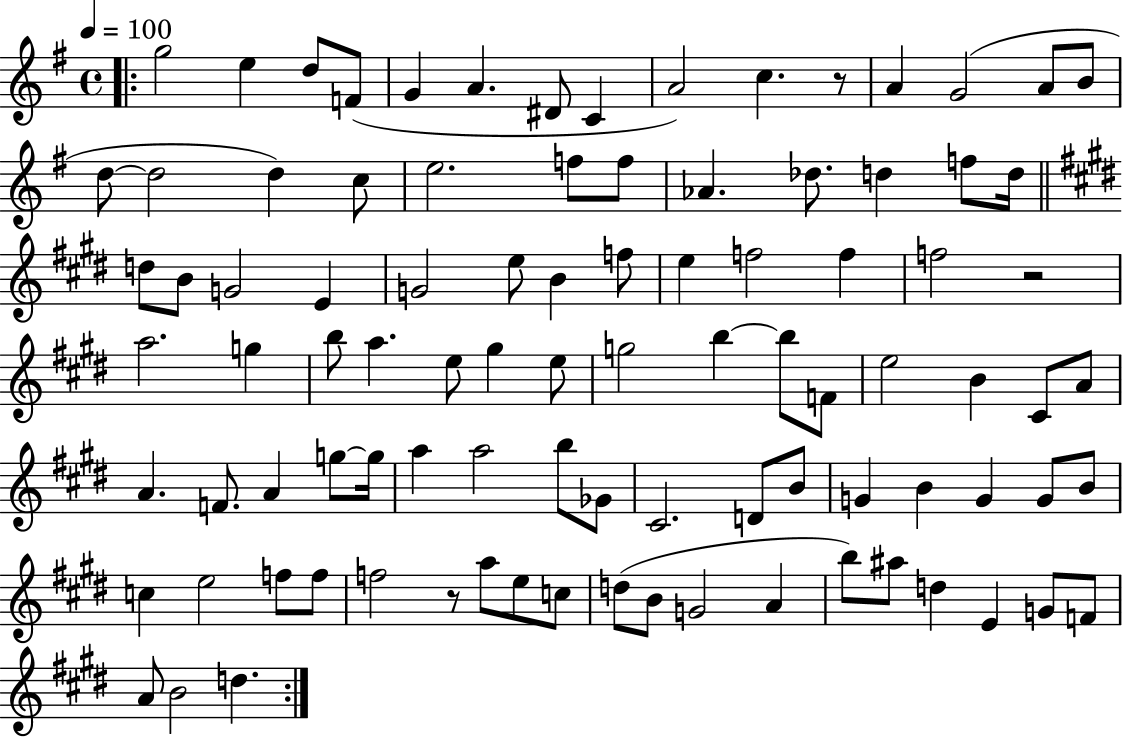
{
  \clef treble
  \time 4/4
  \defaultTimeSignature
  \key g \major
  \tempo 4 = 100
  \repeat volta 2 { \bar ".|:" g''2 e''4 d''8 f'8( | g'4 a'4. dis'8 c'4 | a'2) c''4. r8 | a'4 g'2( a'8 b'8 | \break d''8~ d''2 d''4) c''8 | e''2. f''8 f''8 | aes'4. des''8. d''4 f''8 d''16 | \bar "||" \break \key e \major d''8 b'8 g'2 e'4 | g'2 e''8 b'4 f''8 | e''4 f''2 f''4 | f''2 r2 | \break a''2. g''4 | b''8 a''4. e''8 gis''4 e''8 | g''2 b''4~ b''8 f'8 | e''2 b'4 cis'8 a'8 | \break a'4. f'8. a'4 g''8~ g''16 | a''4 a''2 b''8 ges'8 | cis'2. d'8 b'8 | g'4 b'4 g'4 g'8 b'8 | \break c''4 e''2 f''8 f''8 | f''2 r8 a''8 e''8 c''8 | d''8( b'8 g'2 a'4 | b''8) ais''8 d''4 e'4 g'8 f'8 | \break a'8 b'2 d''4. | }
}